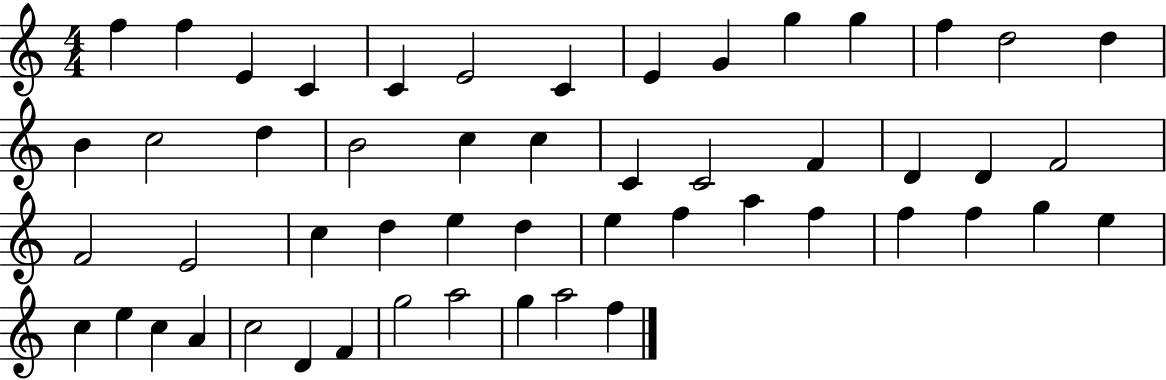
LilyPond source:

{
  \clef treble
  \numericTimeSignature
  \time 4/4
  \key c \major
  f''4 f''4 e'4 c'4 | c'4 e'2 c'4 | e'4 g'4 g''4 g''4 | f''4 d''2 d''4 | \break b'4 c''2 d''4 | b'2 c''4 c''4 | c'4 c'2 f'4 | d'4 d'4 f'2 | \break f'2 e'2 | c''4 d''4 e''4 d''4 | e''4 f''4 a''4 f''4 | f''4 f''4 g''4 e''4 | \break c''4 e''4 c''4 a'4 | c''2 d'4 f'4 | g''2 a''2 | g''4 a''2 f''4 | \break \bar "|."
}